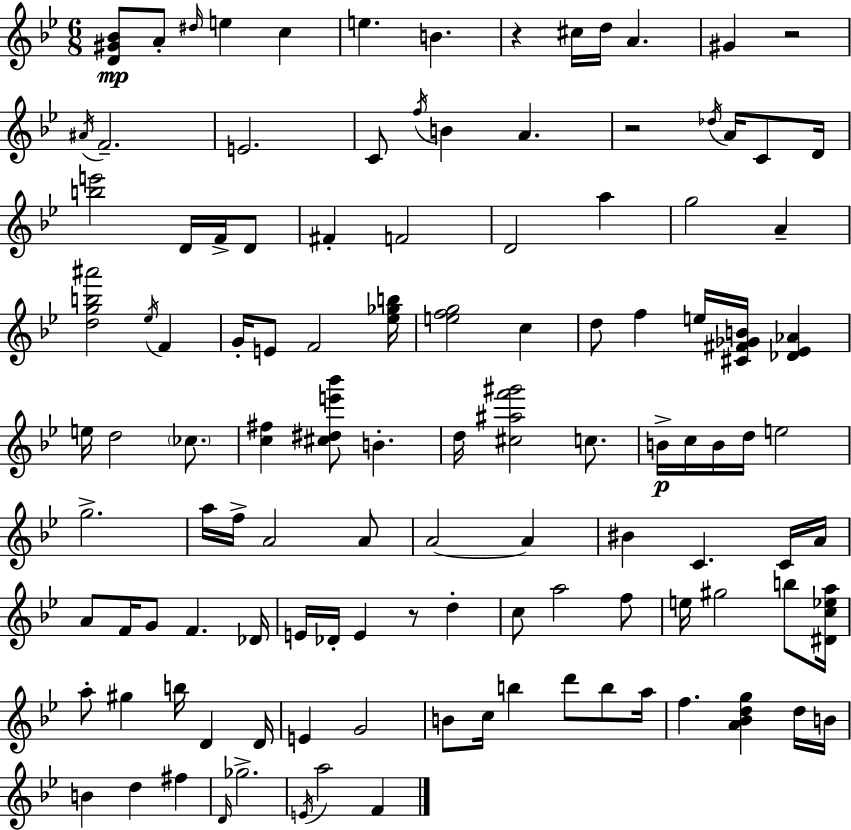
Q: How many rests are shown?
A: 4